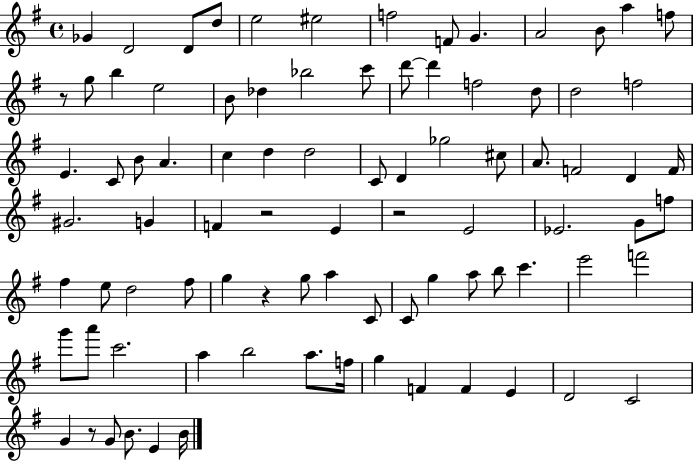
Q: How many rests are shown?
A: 5